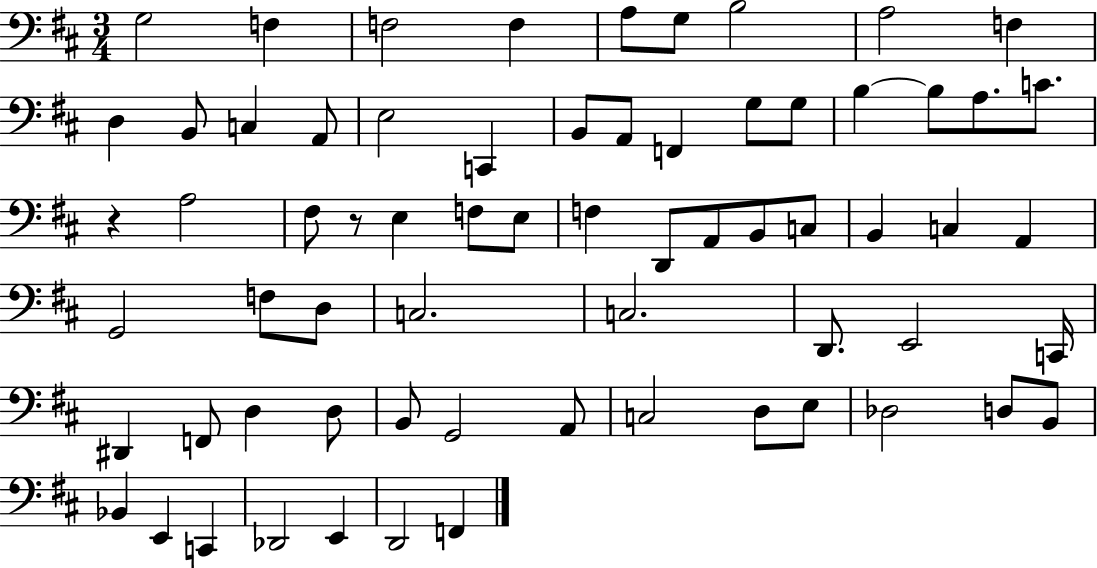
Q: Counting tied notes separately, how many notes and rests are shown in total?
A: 67